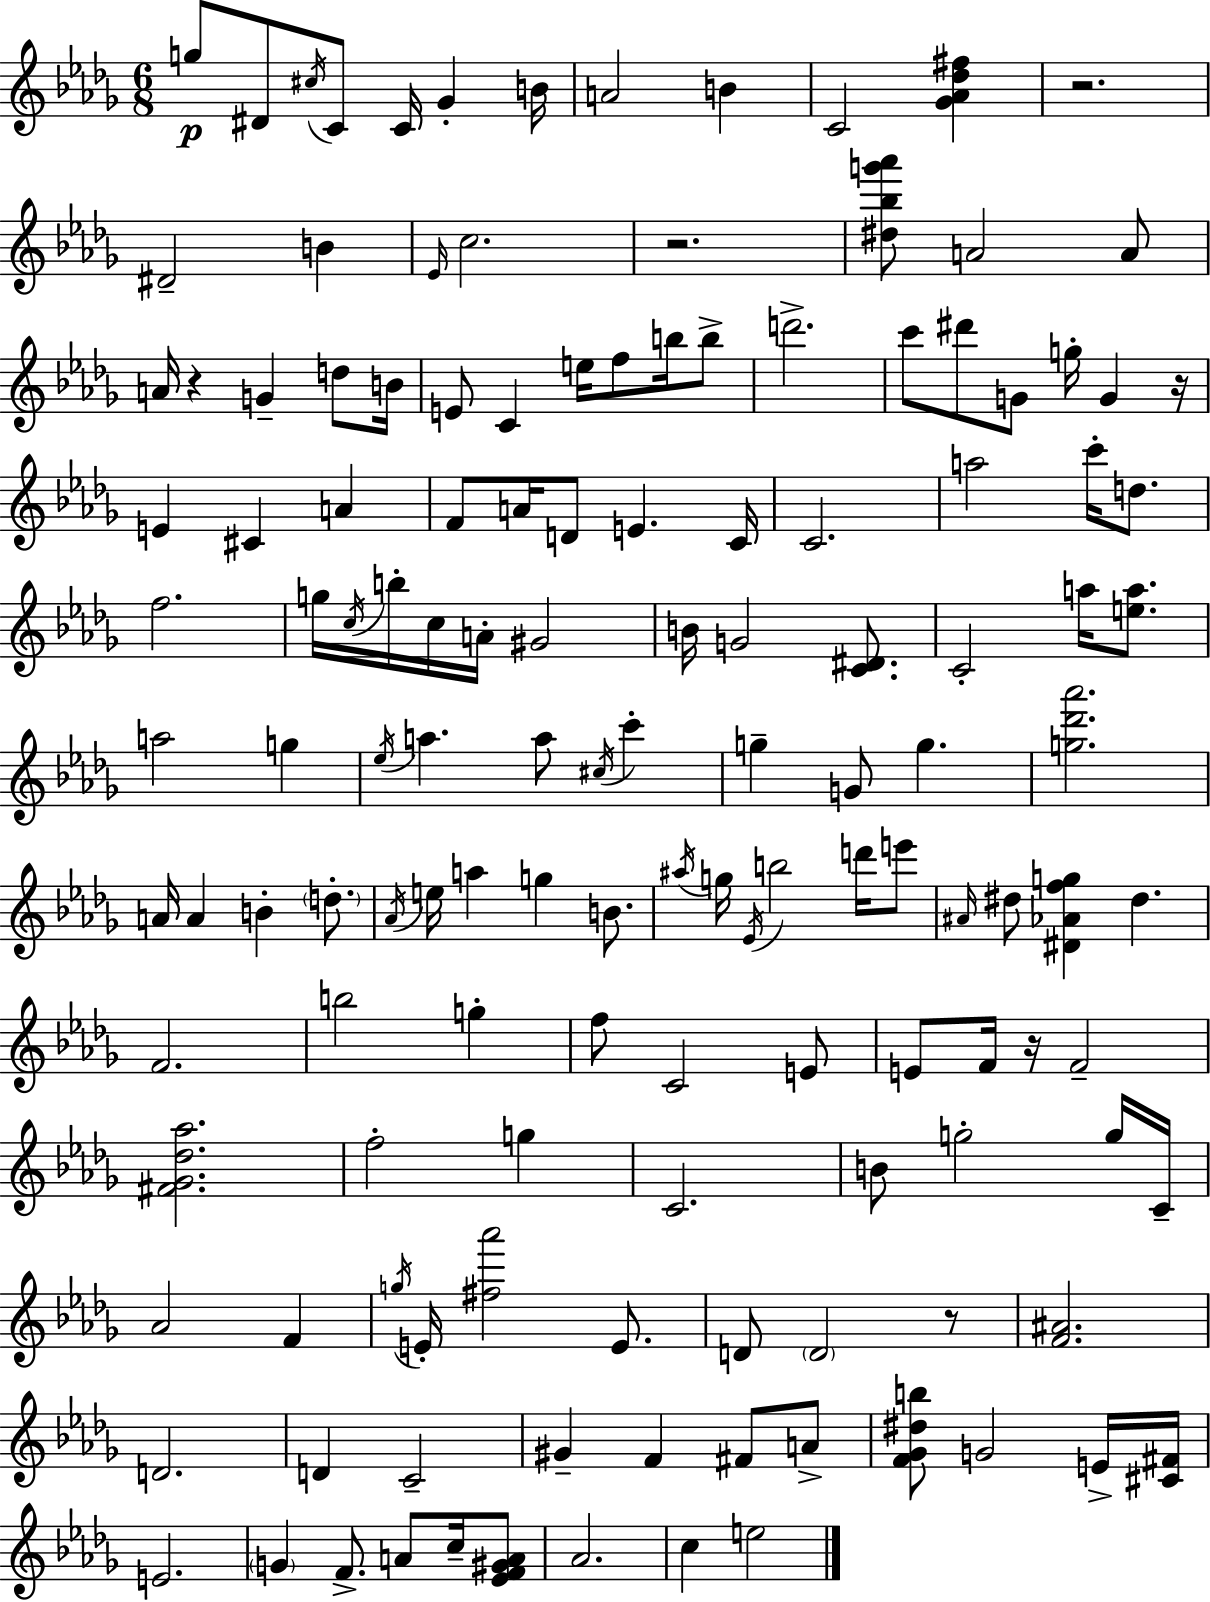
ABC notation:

X:1
T:
M:6/8
L:1/8
K:Bbm
!p!=g ^D {/^c/2} =C =C/2 ._G2 =B/2 | =A4 =B2 | C4 [GAd^f]2 | z6 |
!tenuto!^D4 =B2 | {E/2} c6 | z6 | [^db=g'a'] =A4 =A |
=A/2 z2 !tenuto!=G2 =d =B/2 | =E C2 =e/2 f =b/2 !accent!=b | !accent!=d'6 | c' ^d' =G .=g/2 =G2 z/2 |
=E2 ^C2 =A2 | F =A/2 =D =E3 C/2 | C6 | =a4 .c'/2 =d3/2 |
f6 | =g/2 {/c/2} .=b/2 c/2 .=A/2 ^G4 | =B/2 =G4 [C^D]3/2 | .C4 =a/2 [=e=a]3/2 |
=a4 =g2 | {/e/2} =a3 =a {/^c/2} .=c'2 | !tenuto!=g2 =G =g3 | [=gd'a']6 |
=A/2 =A2 .=B2 .=d3/2 | {/A/2} =e/2 =a2 =g2 =B3/2 | {/^a/2} =g/2 {/E/2} =b4 =d'/2 =e' | {^A/2} ^d [^D_Af=g]2 ^d3 |
F6 | =b4 .=g2 | f C4 =E | =E F/2 z/2 !tenuto!F4 |
[^FGda]6 | .f4 =g2 | C6 | =B .=g4 =g/2 !tenuto!C/2 |
A4 F2 | {/=g/2} .=E/2 [^fa']4 =E3/2 | =D =D4 z | [F^A]6 |
=D6 | =D2 !tenuto!C4 | !tenuto!^G2 F2 ^F !accent!=A | [FG^d=b] =G4 !accent!=E/2 [^C^F]/2 |
=E6 | =G2 !accent!F3/2 =A !tenuto!c/2 [EF^G=A] | A6 | c2 =e4 |]